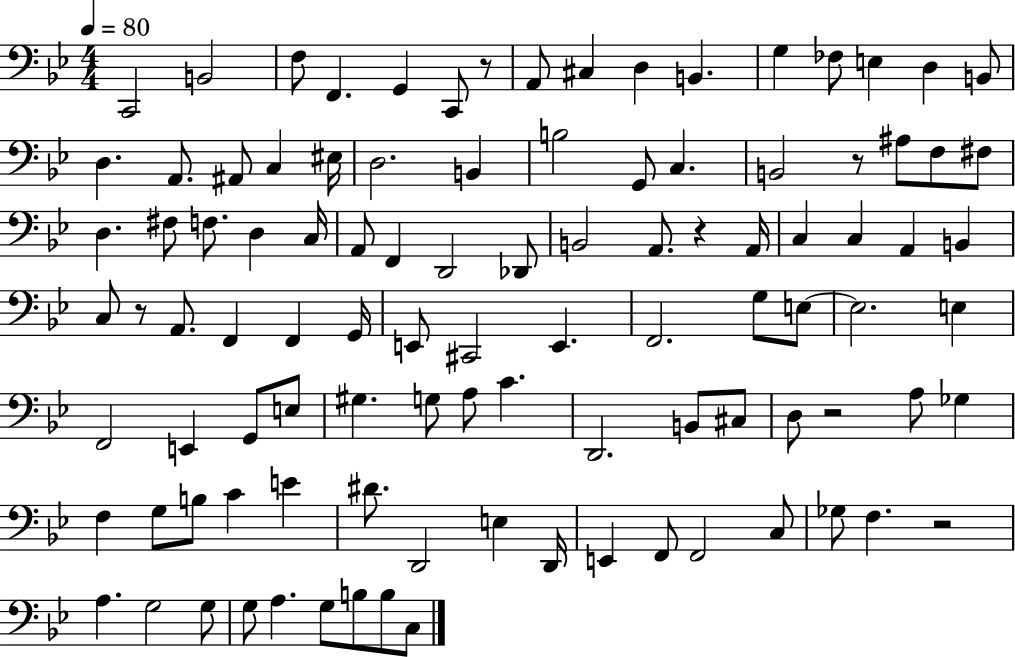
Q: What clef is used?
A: bass